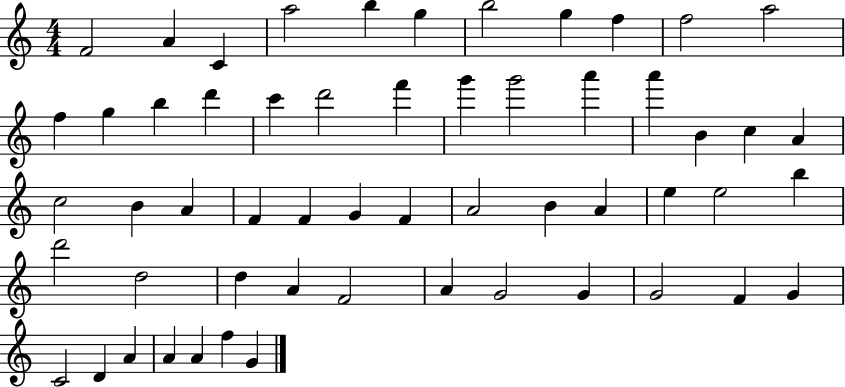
X:1
T:
M:4/4
L:1/8
K:C
F4 A2 C2 | a4 b2 g2 | b4 g2 f2 | f4 a4 |
f2 g2 b2 d'2 | c'2 d'4 f'2 | g'2 g'4 a'2 | a'2 B2 c2 A2 |
c4 B2 A2 | F2 F2 G2 F2 | A4 B2 A2 | e2 e4 b2 |
d'4 d4 | d2 A2 F4 | A2 G4 G2 | G4 F2 G2 |
C4 D2 A2 | A2 A2 f2 G2 |]